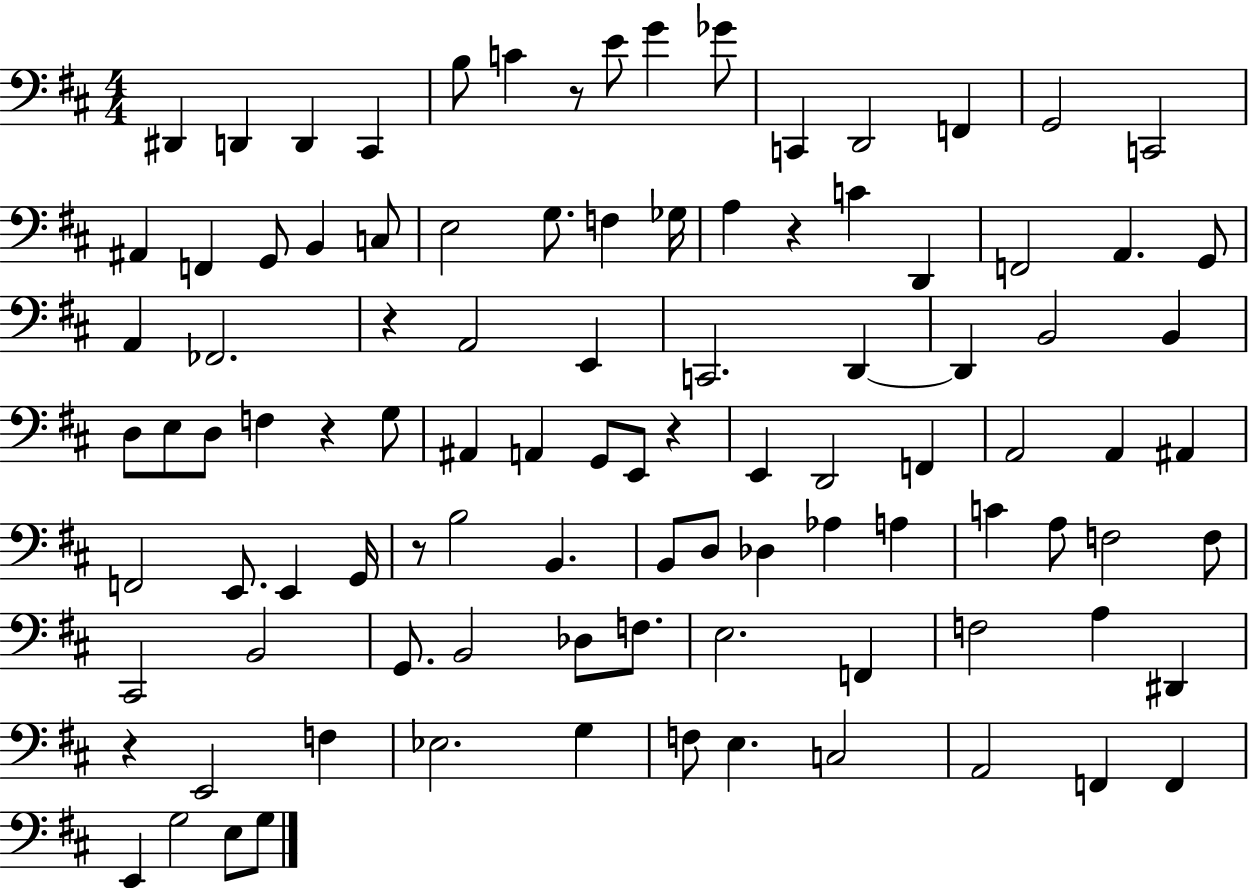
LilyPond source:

{
  \clef bass
  \numericTimeSignature
  \time 4/4
  \key d \major
  dis,4 d,4 d,4 cis,4 | b8 c'4 r8 e'8 g'4 ges'8 | c,4 d,2 f,4 | g,2 c,2 | \break ais,4 f,4 g,8 b,4 c8 | e2 g8. f4 ges16 | a4 r4 c'4 d,4 | f,2 a,4. g,8 | \break a,4 fes,2. | r4 a,2 e,4 | c,2. d,4~ | d,4 b,2 b,4 | \break d8 e8 d8 f4 r4 g8 | ais,4 a,4 g,8 e,8 r4 | e,4 d,2 f,4 | a,2 a,4 ais,4 | \break f,2 e,8. e,4 g,16 | r8 b2 b,4. | b,8 d8 des4 aes4 a4 | c'4 a8 f2 f8 | \break cis,2 b,2 | g,8. b,2 des8 f8. | e2. f,4 | f2 a4 dis,4 | \break r4 e,2 f4 | ees2. g4 | f8 e4. c2 | a,2 f,4 f,4 | \break e,4 g2 e8 g8 | \bar "|."
}